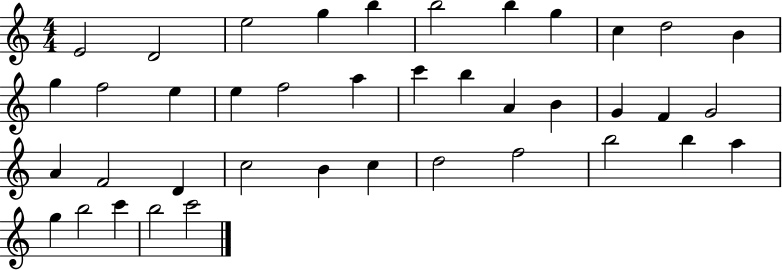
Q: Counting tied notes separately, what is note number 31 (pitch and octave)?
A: D5